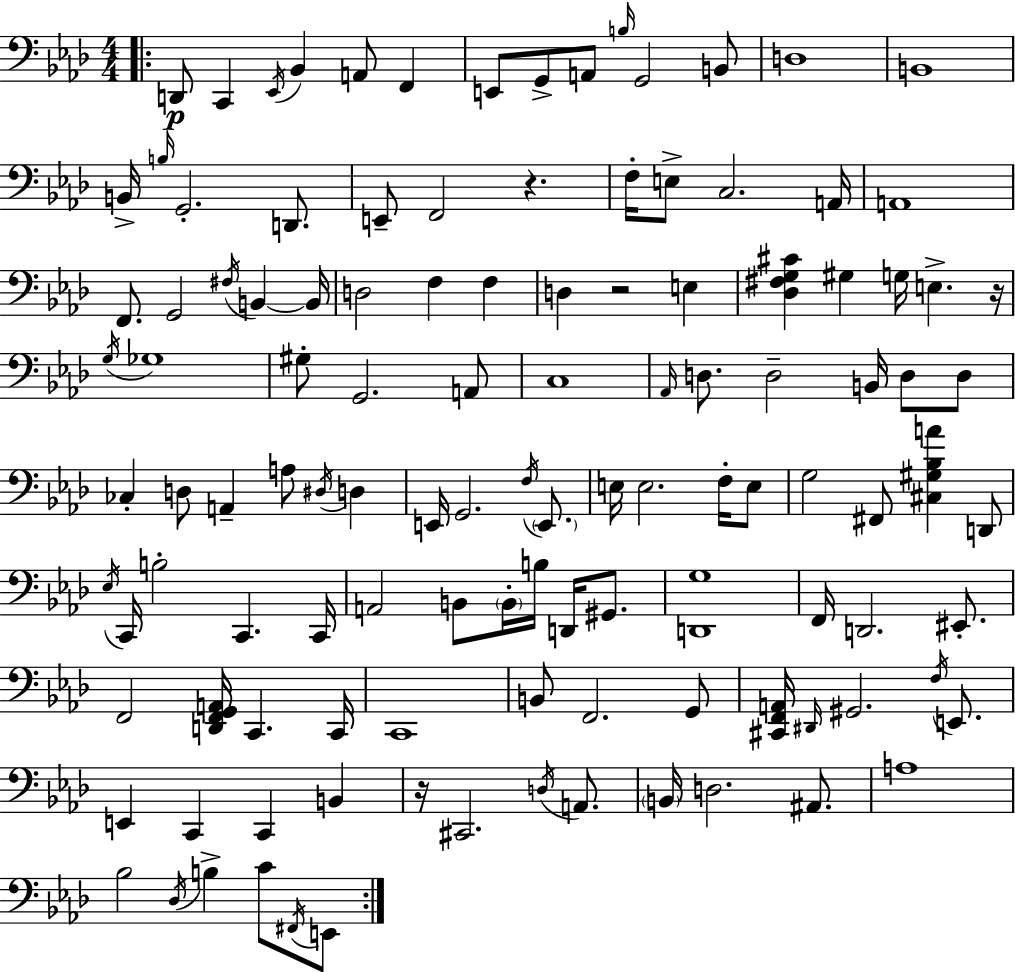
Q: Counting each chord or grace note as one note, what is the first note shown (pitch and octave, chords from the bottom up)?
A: D2